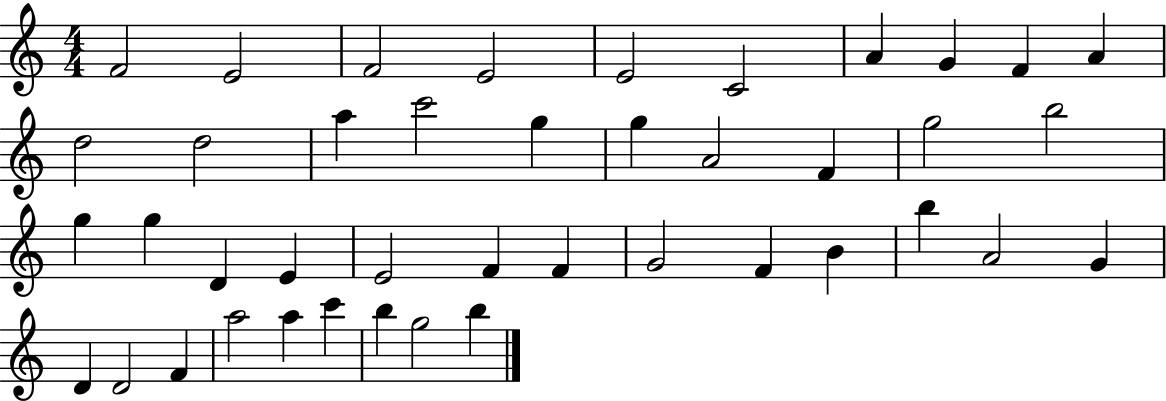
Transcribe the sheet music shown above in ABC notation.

X:1
T:
M:4/4
L:1/8
K:C
F4 E4 | F4 E4 | E4 C4 | A2 G2 F2 A2 |
d4 d4 | a2 c'4 g2 | g2 A4 F2 | g4 b4 |
g2 g2 D2 E2 | E4 F2 F2 | G4 F2 B2 | b2 A4 G2 |
D2 D4 F2 | a4 a2 c'2 | b2 g4 b2 |]